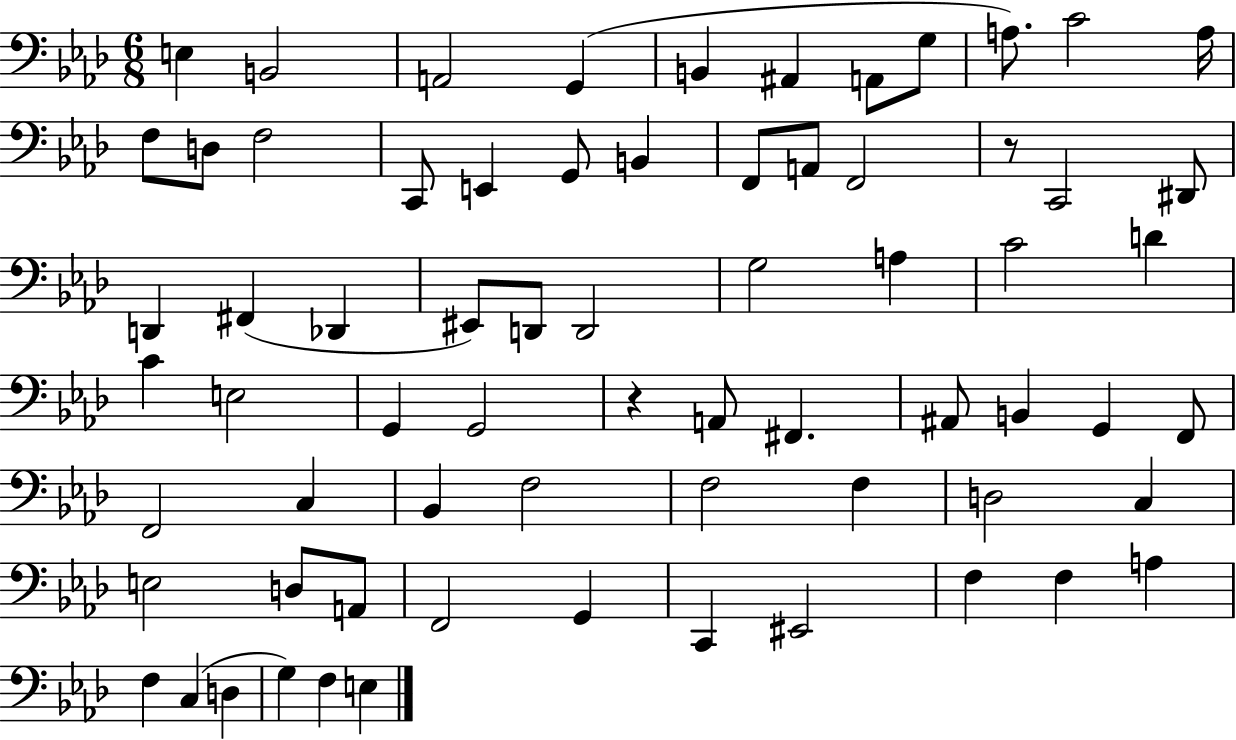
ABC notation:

X:1
T:
M:6/8
L:1/8
K:Ab clef=bass
=E,2 =B,,4 | =A,,4 (G,,2 | =B,,2 ^A,,2 =A,, G, | =A,3/2) C4 =A,/2 |
F, =D, F,4 | C,, =E,,2 G,, =B,,2 | F,, =A,, F,,4 | z C,,4 ^D,, |
=D,,2 (^F,,2 _D,,2 | ^E,,) =D,, =D,,4 | G,4 =A,2 | C4 =D2 |
C2 =E,4 | G,,2 G,,4 | z2 =A,, ^F,,3 | ^A,, =B,,2 G,,2 F,, |
F,,4 C,2 | B,,2 F,4 | F,4 F,2 | =D,4 C,2 |
=E,4 =D, =A,, | F,,4 G,,2 | C,,2 ^E,,4 | F,2 F,2 =A,2 |
F,2 (C,2 =D,2 | G,2) F,2 =E,2 |]